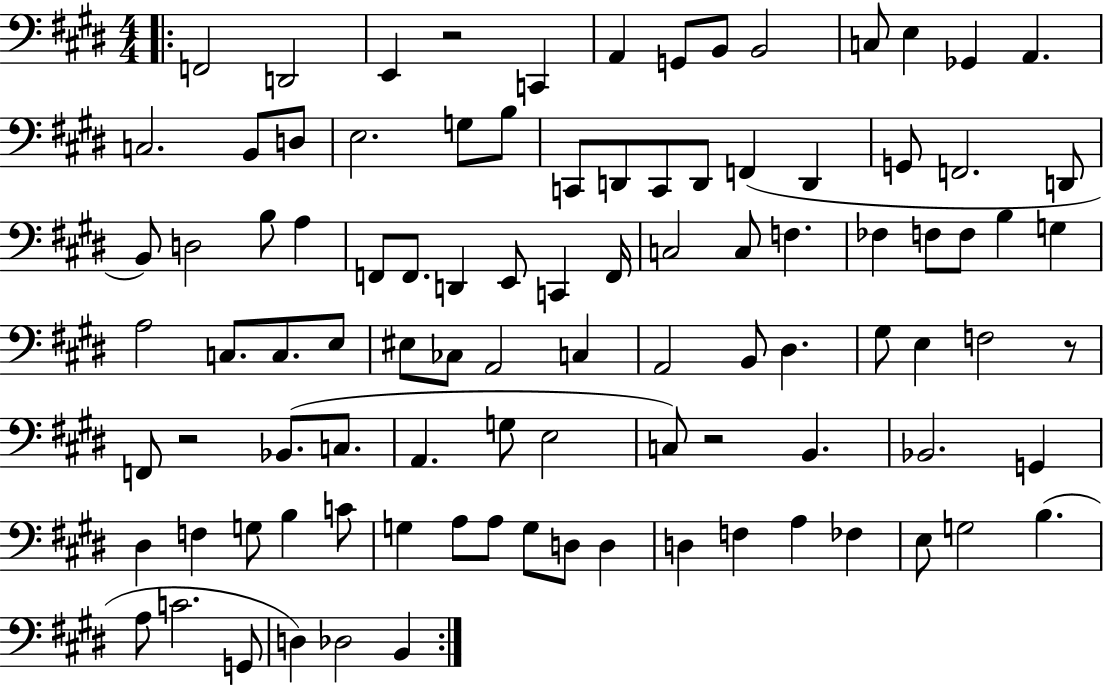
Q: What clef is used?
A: bass